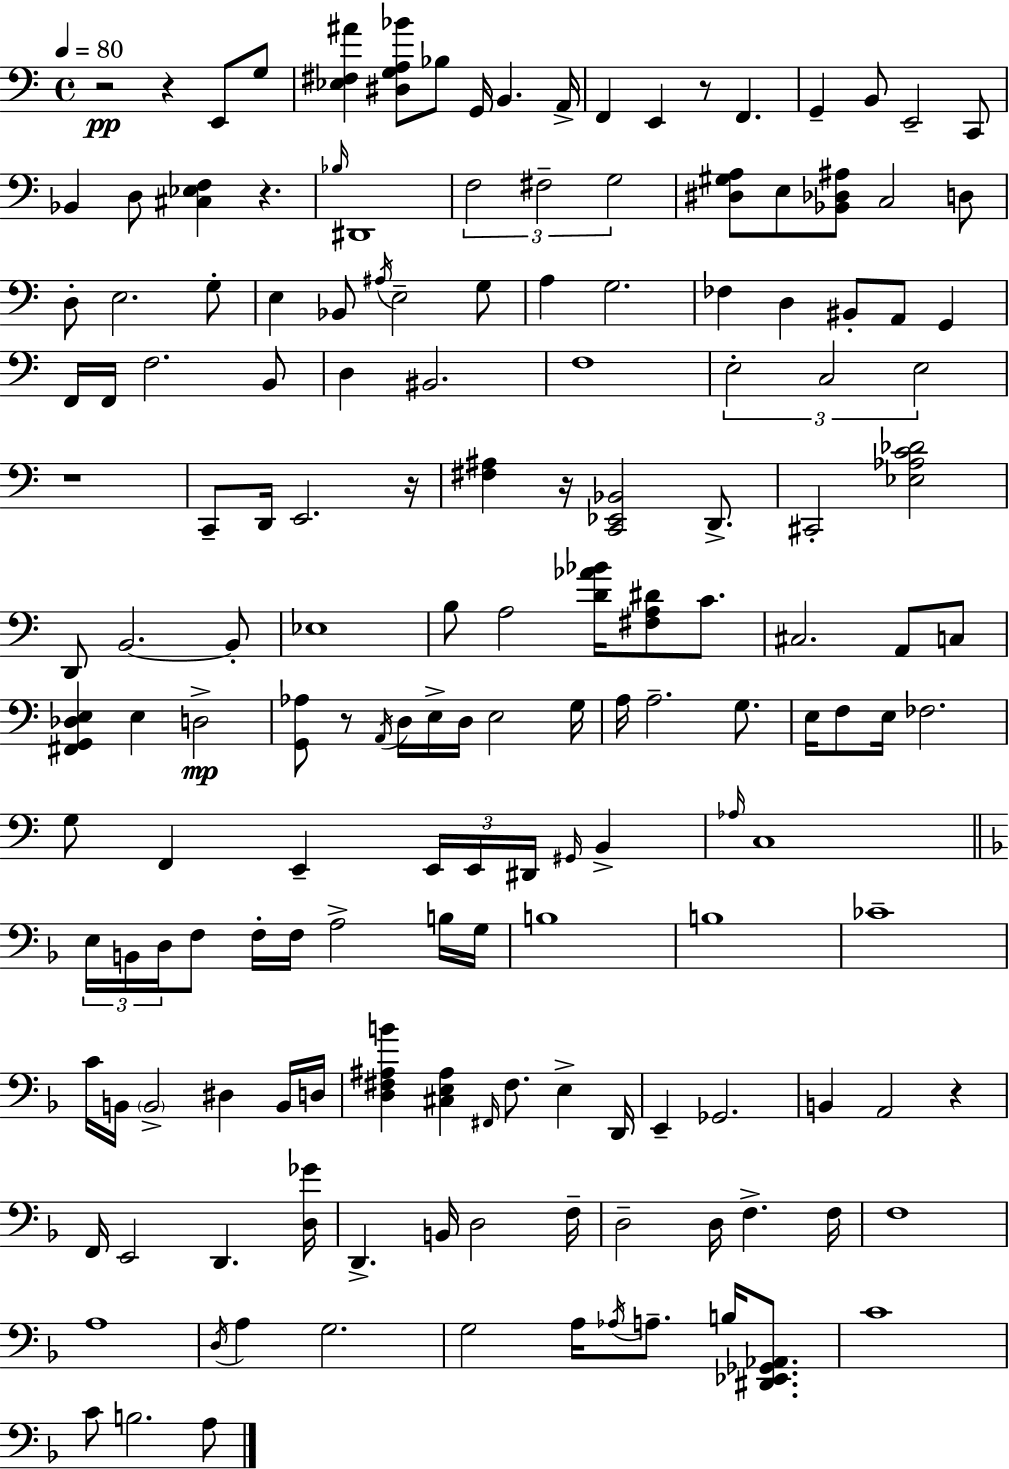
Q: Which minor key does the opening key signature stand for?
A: A minor